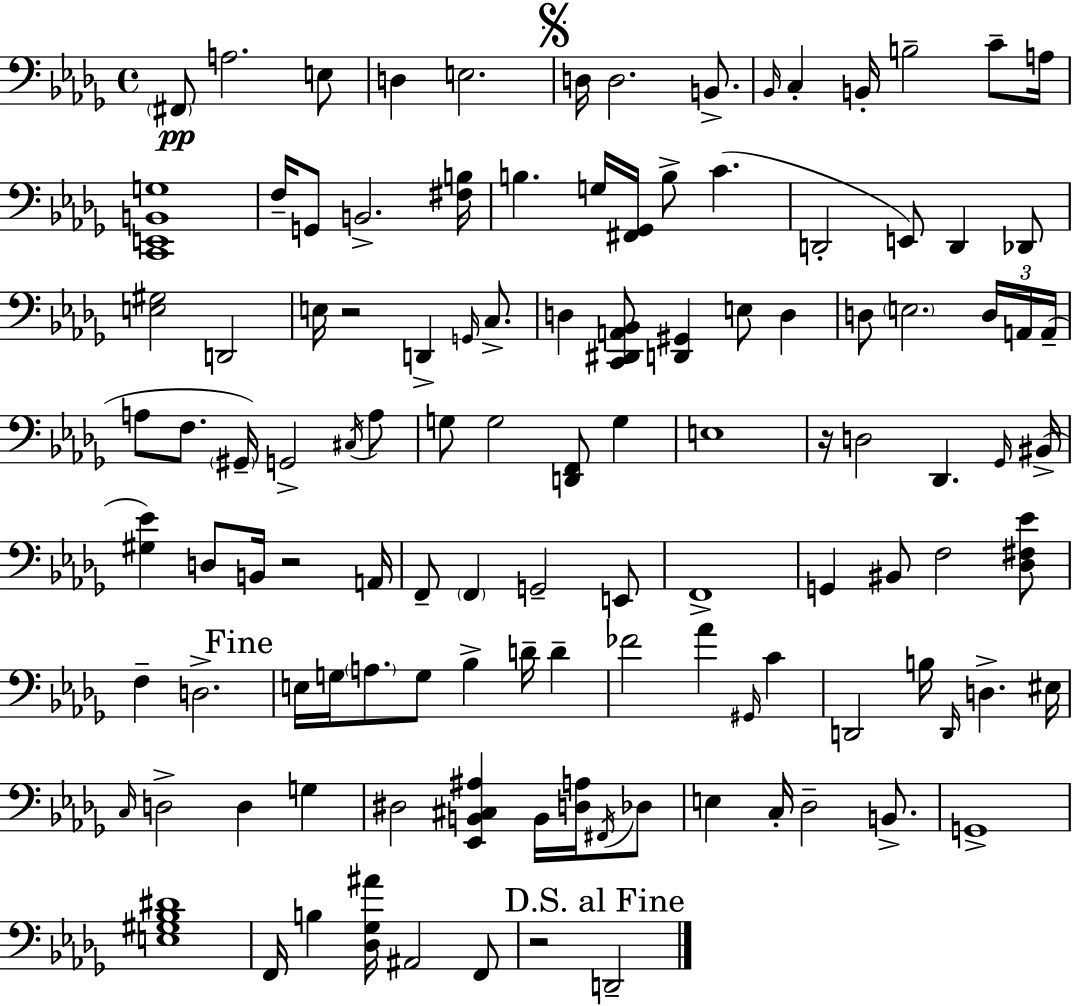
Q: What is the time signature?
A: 4/4